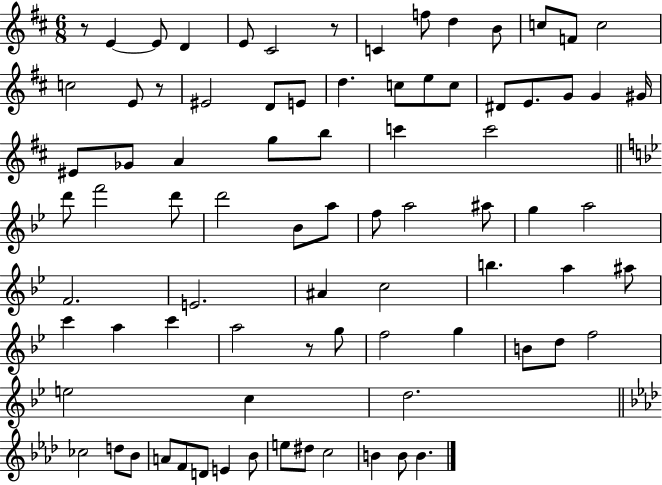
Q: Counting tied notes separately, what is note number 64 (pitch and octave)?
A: D5